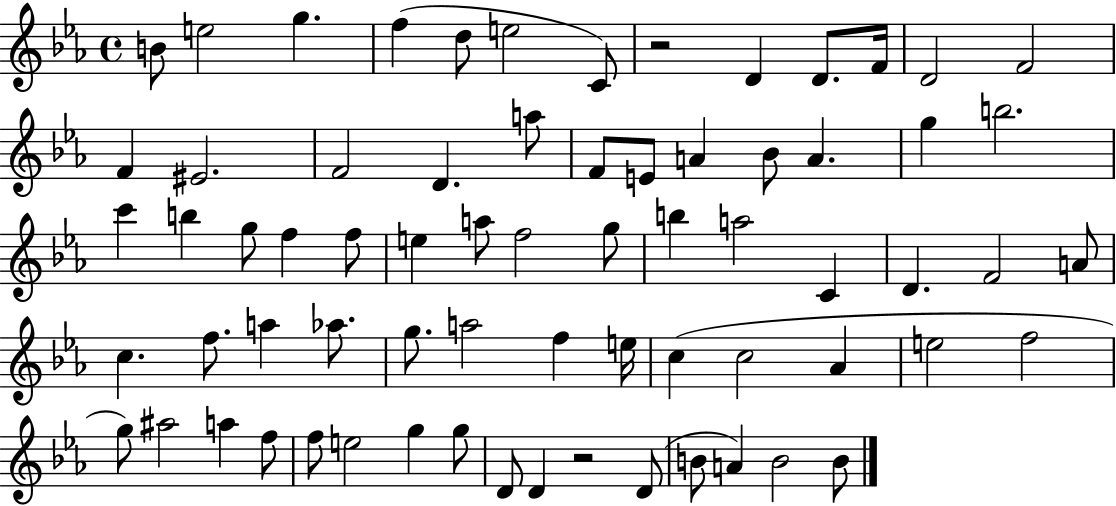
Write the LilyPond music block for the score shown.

{
  \clef treble
  \time 4/4
  \defaultTimeSignature
  \key ees \major
  b'8 e''2 g''4. | f''4( d''8 e''2 c'8) | r2 d'4 d'8. f'16 | d'2 f'2 | \break f'4 eis'2. | f'2 d'4. a''8 | f'8 e'8 a'4 bes'8 a'4. | g''4 b''2. | \break c'''4 b''4 g''8 f''4 f''8 | e''4 a''8 f''2 g''8 | b''4 a''2 c'4 | d'4. f'2 a'8 | \break c''4. f''8. a''4 aes''8. | g''8. a''2 f''4 e''16 | c''4( c''2 aes'4 | e''2 f''2 | \break g''8) ais''2 a''4 f''8 | f''8 e''2 g''4 g''8 | d'8 d'4 r2 d'8( | b'8 a'4) b'2 b'8 | \break \bar "|."
}